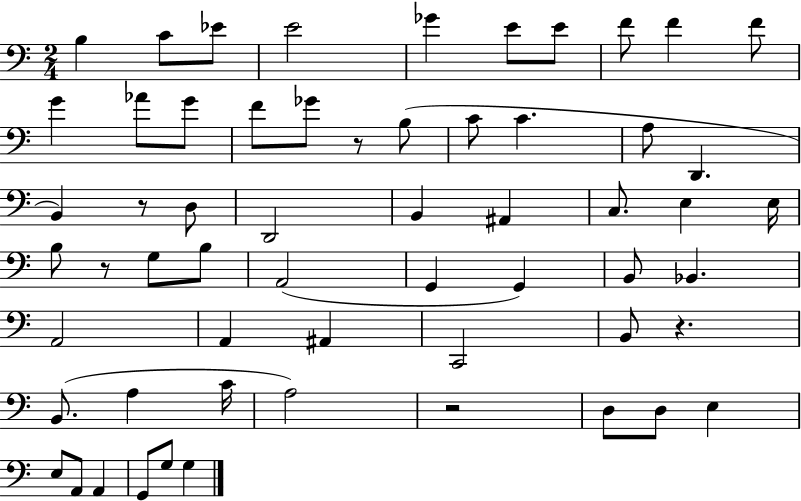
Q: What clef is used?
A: bass